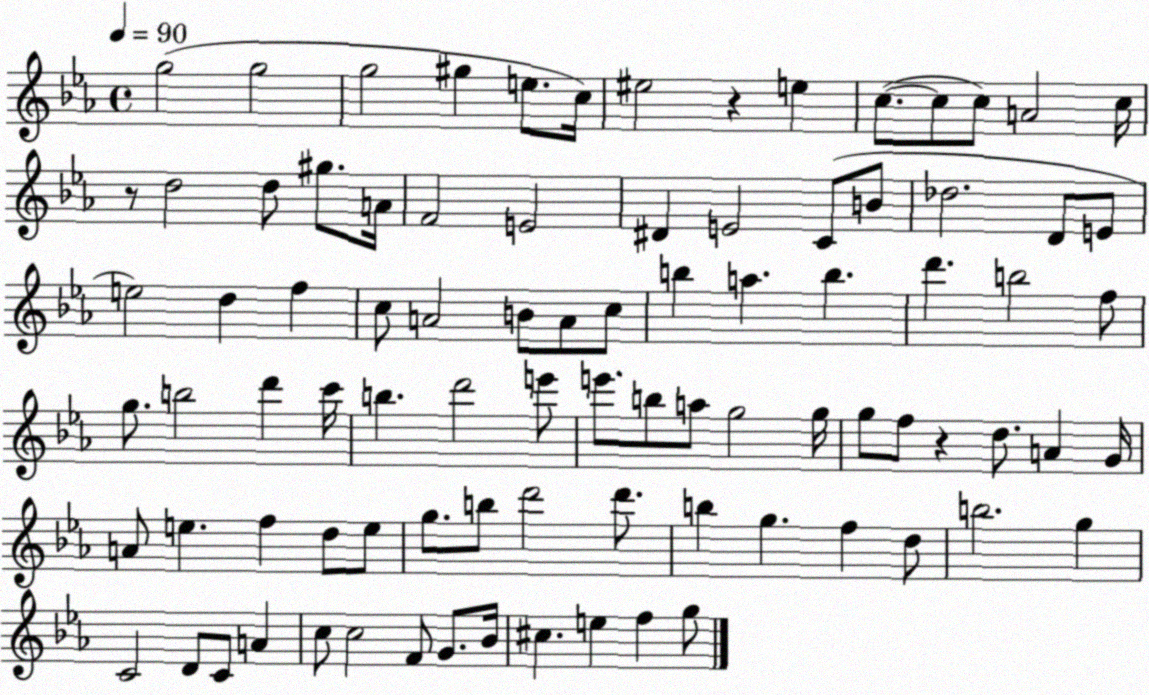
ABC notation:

X:1
T:
M:C
L:1/8
Q:1/4=90
K:Eb
(g4 g4 | g4 ^g2 =e3/2 c/2) | ^e4 z2 =e2 | (c3/2- c c) =A4 c/2 |
z d4 d ^g3/2 =A/2 | F4 =E4 | ^D2 =E4 (C =B | _d6 =D =E |
=e4) d2 f2 | c =A4 =B =A c | =b2 =a3 =b3 | d'3 =b4 f |
g3/2 =b4 d'2 c'/2 | =b3 d'4 =e' | =e'3/2 =b =a g4 g/2 | g f z2 d3/2 =A2 G/2 |
=A =e3 f2 d =e | g3/2 =b d'4 d'3/2 | =b2 g3 f2 d | =b6 g2 |
C4 D C =A2 | c c4 F G3/2 B/2 | ^c3 =e2 f2 g |]